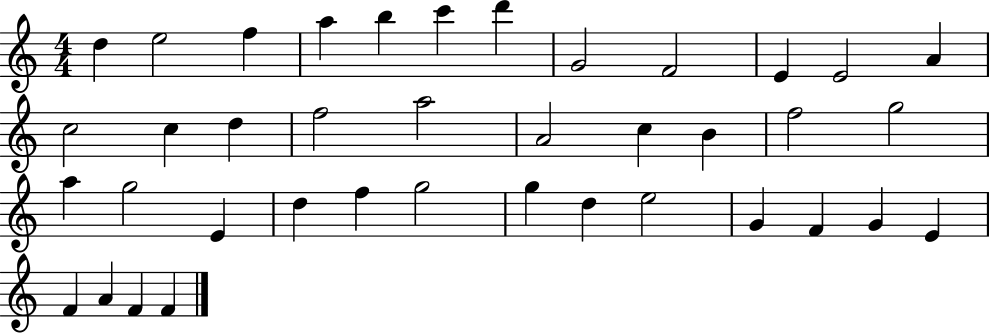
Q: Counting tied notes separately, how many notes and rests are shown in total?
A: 39